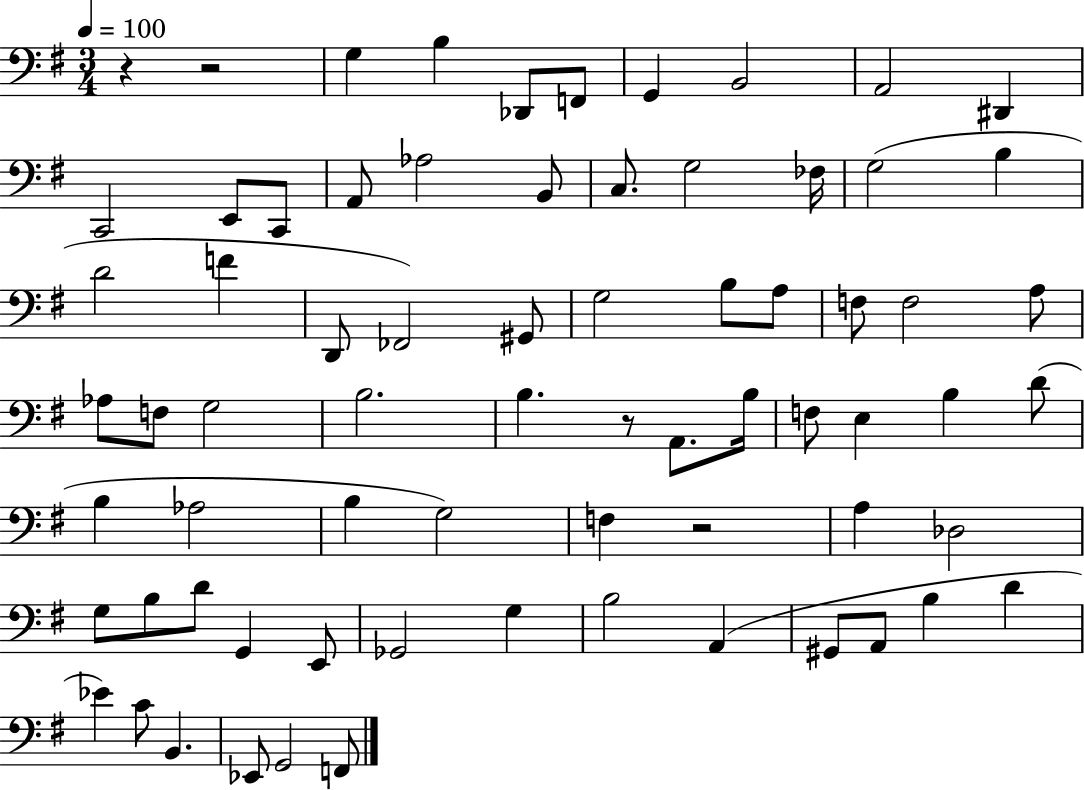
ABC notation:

X:1
T:
M:3/4
L:1/8
Q:1/4=100
K:G clef=bass
z2 z4 | G,2 B,2 _D,, =F,, | G,,2 B,,4 | A,,4 ^D,,2 |
C,,4 E,, C,, | A,, _A,4 B,, | C,3/2 G,4 _F,/2 | (G,4 B,2 |
D4 =F2 | D,, _F,,4) ^G,, | G,4 B, A, | =F, =F,4 A, |
_A, =F, G,4 | B,6 | B,3 z A,,3/2 B,/2 | =F, E,2 B,2 (D |
B,2 _A,4 | B,2 G,4) | =F,2 z4 | A,2 _D,4 |
G, B, D G,,2 E,, | _G,,4 =G,2 | B,4 (A,,2 | ^G,, A,, B,2 D2 |
_E2) C B,,3 | _E,, G,,4 =F,, |]